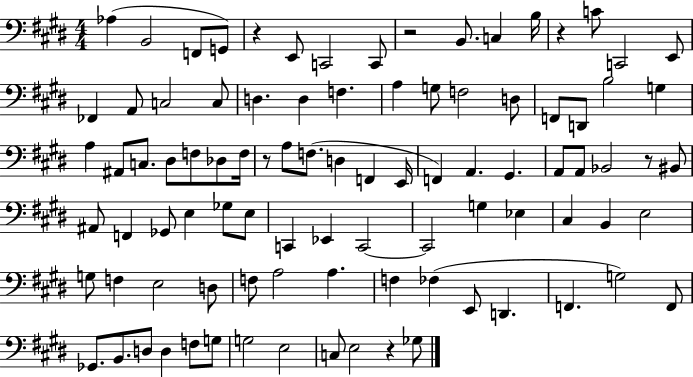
Ab3/q B2/h F2/e G2/e R/q E2/e C2/h C2/e R/h B2/e. C3/q B3/s R/q C4/e C2/h E2/e Fb2/q A2/e C3/h C3/e D3/q. D3/q F3/q. A3/q G3/e F3/h D3/e F2/e D2/e B3/h G3/q A3/q A#2/e C3/e. D#3/e F3/e Db3/e F3/s R/e A3/e F3/e. D3/q F2/q E2/s F2/q A2/q. G#2/q. A2/e A2/e Bb2/h R/e B#2/e A#2/e F2/q Gb2/e E3/q Gb3/e E3/e C2/q Eb2/q C2/h C2/h G3/q Eb3/q C#3/q B2/q E3/h G3/e F3/q E3/h D3/e F3/e A3/h A3/q. F3/q Fb3/q E2/e D2/q. F2/q. G3/h F2/e Gb2/e. B2/e. D3/e D3/q F3/e G3/e G3/h E3/h C3/e E3/h R/q Gb3/e